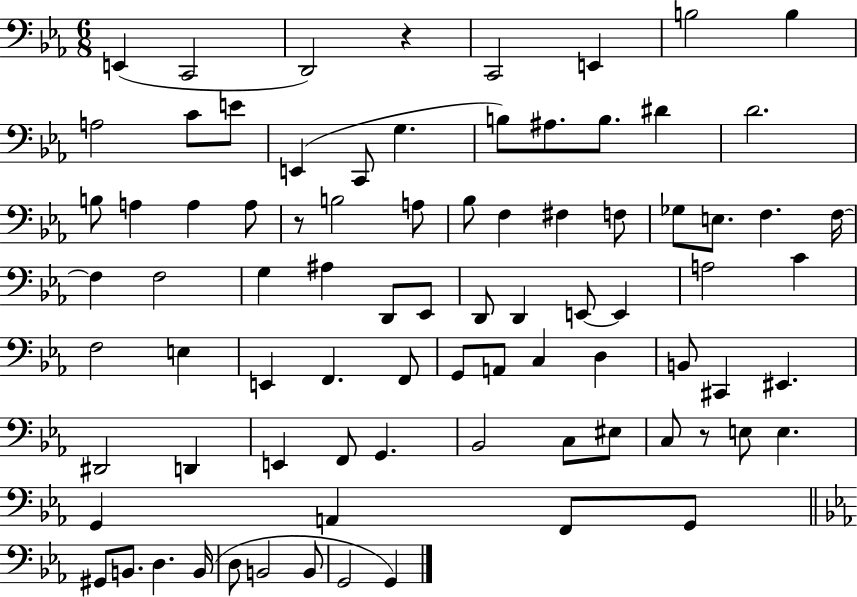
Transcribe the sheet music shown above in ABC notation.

X:1
T:
M:6/8
L:1/8
K:Eb clef=bass
(=E,,2 C,,4 | D,,4) z2 | C,,4 =E,,2 | =B,4 =B,2 |
=A,4 C =E | (=E,,2 C,, G,3 | =B,) ^A,3/2 =B,3/2 ^D2 | D6 |
=B, =A,2 =A,2 =A, | z =B,4 =A, | B, F,2 ^F,2 =F, | _G, =E,3/2 F,3 F,/2- |
F,2 F,4 | G,2 ^A,2 D,, E,, | D,, D,,2 =E,,- =E,,2 | =A,4 C2 |
F,4 =E,2 | =E,,2 F,,3 F,, | G,, =A,, C,2 D,2 | =B,, ^C,,2 ^E,,3 |
^D,,4 =D,,2 | =E,,2 F,, G,,3 | B,,4 C, ^E, | C, z =E, =E,3 |
G,,2 =A,,2 F,, G,, ||
K:Eb clef=bass
^G,, =B,,3/2 D,3 (=B,,/2 | D, =B,,4 =B,, | G,,4 G,,2) |]